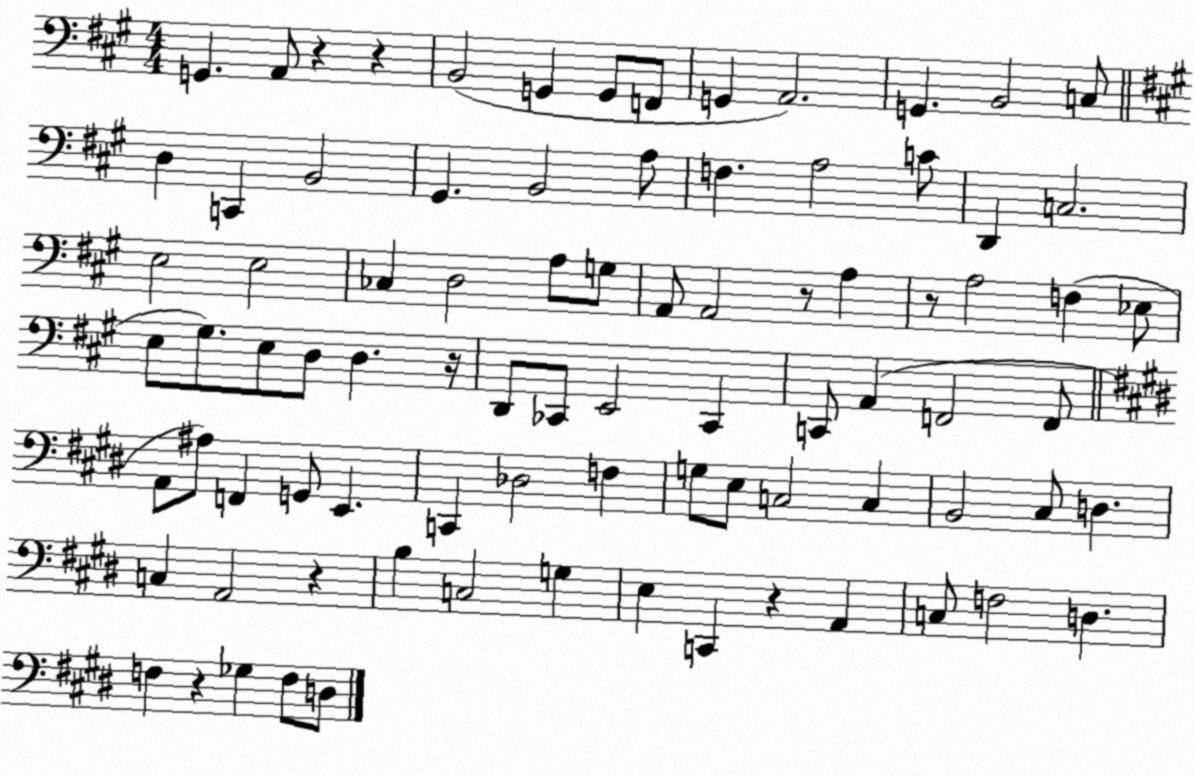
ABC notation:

X:1
T:
M:4/4
L:1/8
K:A clef=bass
=G,,3 A,, z2 z2 | (B,,4 =G,,2 =G,, =F,, | =G,,2 A,,6) | =G,,3 B,,4 =C, ||
K:A clef=bass
D,2 =C,,2 B,,4 | G,,3 B,,4 A, | =F,3 A,4 =C | D,,2 =C,6 |
E,4 E,4 | _C,2 D,4 A, =G, | A,, A,,4 z A,2 | z A,4 (=F,2 _E, |
E, G,3/2) E, D, D,3 z/2 | D,, _C,, E,,4 _C,,2 | =C,, (A,,2 =F,,4 =F,, ||
K:E clef=bass
A,, ^A,) =F,,2 =G,, E,,3 | =C,,2 _D,4 =F,2 | =G, E, =C,4 =C,2 | B,,4 C, =D,3 |
=C,2 A,,4 z2 | B,2 =C,4 =G,2 | E,2 =C,,2 z2 A,,2 | =C, =F,4 =D,3 |
=F,2 z2 _G,2 =F, =D, |]